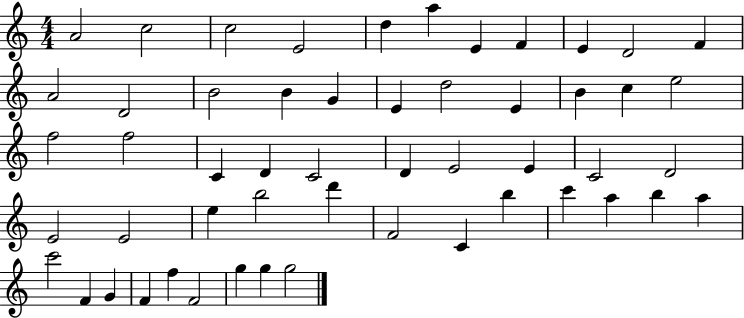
X:1
T:
M:4/4
L:1/8
K:C
A4 c4 | c4 E4 | d2 a2 E2 F2 | E2 D4 F2 |
A4 D4 | B4 B2 G2 | E2 d4 E2 | B2 c2 e4 |
f4 f4 | C2 D2 C4 | D2 E4 E2 | C4 D4 |
E4 E4 | e2 b4 d'2 | F4 C2 b2 | c'2 a2 b2 a2 |
c'4 F2 G2 | F2 f2 F4 | g2 g2 g4 |]